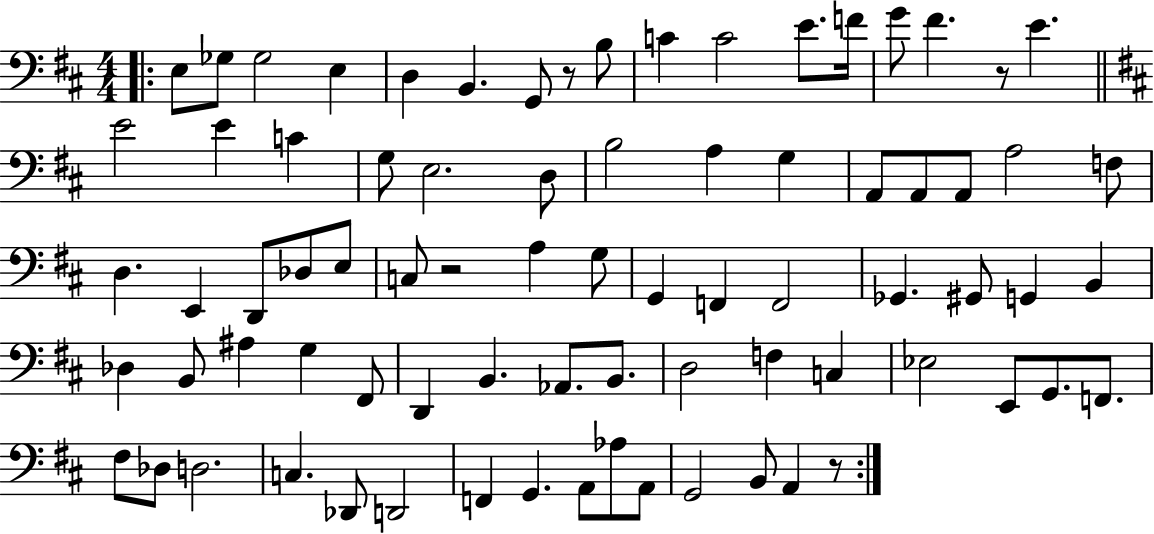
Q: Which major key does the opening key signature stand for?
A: D major